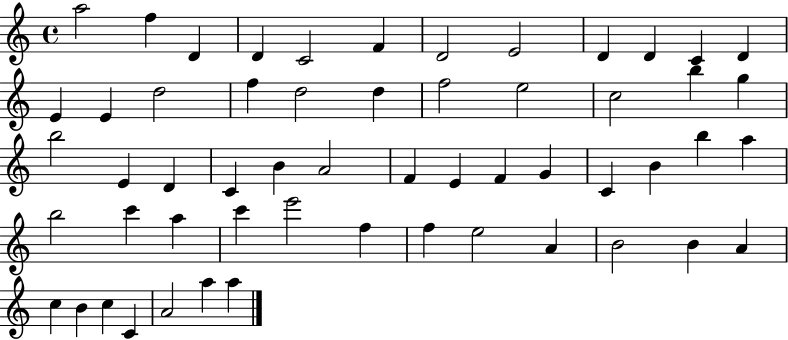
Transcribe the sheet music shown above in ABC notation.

X:1
T:
M:C
L:1/8
K:C
a4 f2 D2 | D2 C4 F2 | D4 E4 | D2 D2 C2 D2 |
E2 E2 d4 | f2 d4 d2 | f4 e4 | c4 b2 g2 |
b4 E2 D2 | C2 B2 A4 | F2 E2 F2 G2 | C2 B2 b2 a2 |
b4 c'2 a2 | c'2 e'4 f2 | f2 e4 A2 | B4 B2 A2 |
c2 B2 c2 C2 | A4 a2 a2 |]